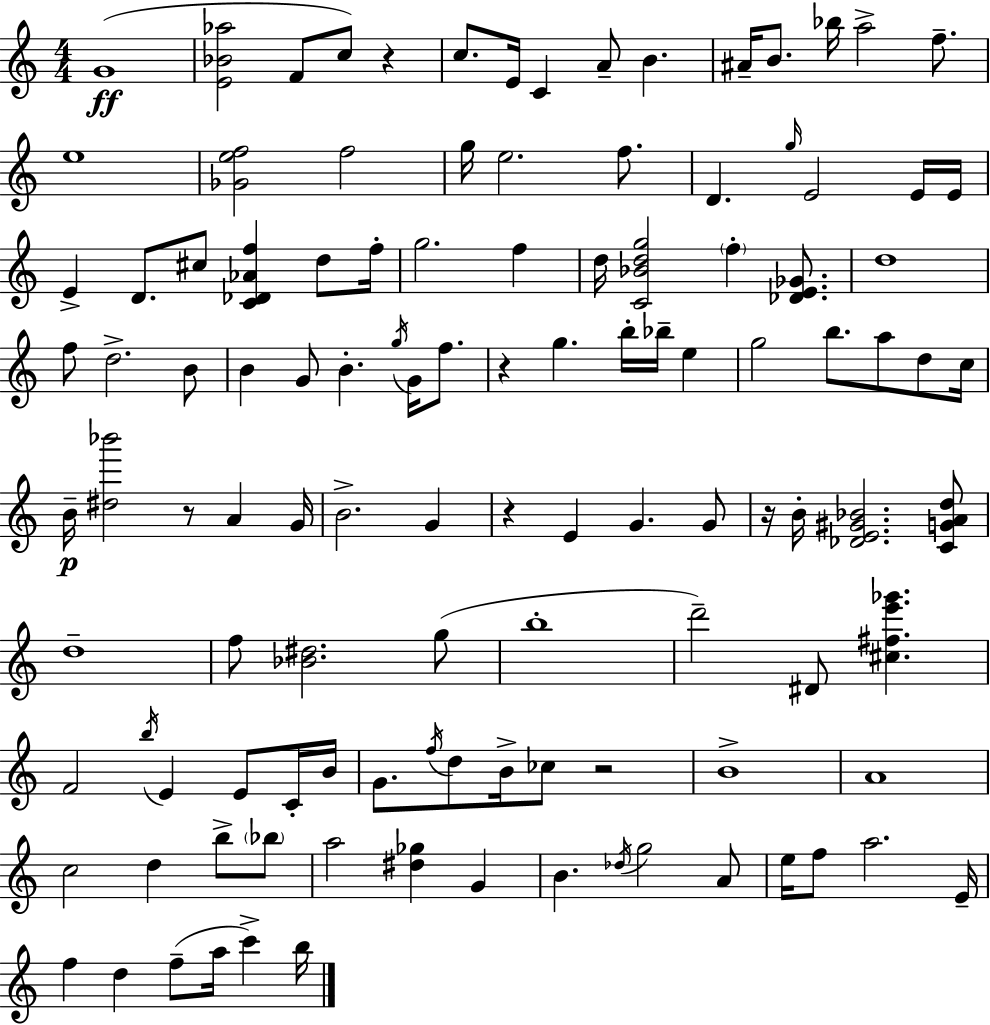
G4/w [E4,Bb4,Ab5]/h F4/e C5/e R/q C5/e. E4/s C4/q A4/e B4/q. A#4/s B4/e. Bb5/s A5/h F5/e. E5/w [Gb4,E5,F5]/h F5/h G5/s E5/h. F5/e. D4/q. {G5/s} E4/h E4/s E4/s E4/q D4/e. C#5/e [C4,Db4,Ab4,F5]/q D5/e F5/s G5/h. F5/q D5/s [C4,Bb4,D5,G5]/h F5/q [Db4,E4,Gb4]/e. D5/w F5/e D5/h. B4/e B4/q G4/e B4/q. {G5/s} G4/s F5/e. R/q G5/q. B5/s Bb5/s E5/q G5/h B5/e. A5/e D5/e C5/s B4/s [D#5,Bb6]/h R/e A4/q G4/s B4/h. G4/q R/q E4/q G4/q. G4/e R/s B4/s [Db4,E4,G#4,Bb4]/h. [C4,G4,A4,D5]/e D5/w F5/e [Bb4,D#5]/h. G5/e B5/w D6/h D#4/e [C#5,F#5,E6,Gb6]/q. F4/h {B5/s} E4/q E4/e C4/s B4/s G4/e. {F5/s} D5/e B4/s Cb5/e R/h B4/w A4/w C5/h D5/q B5/e Bb5/e A5/h [D#5,Gb5]/q G4/q B4/q. {Db5/s} G5/h A4/e E5/s F5/e A5/h. E4/s F5/q D5/q F5/e A5/s C6/q B5/s